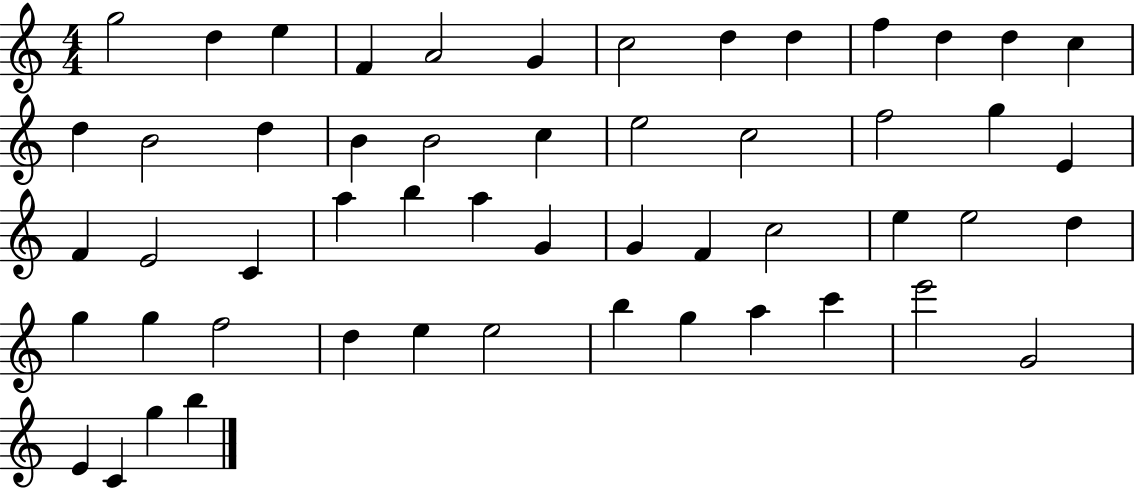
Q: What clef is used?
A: treble